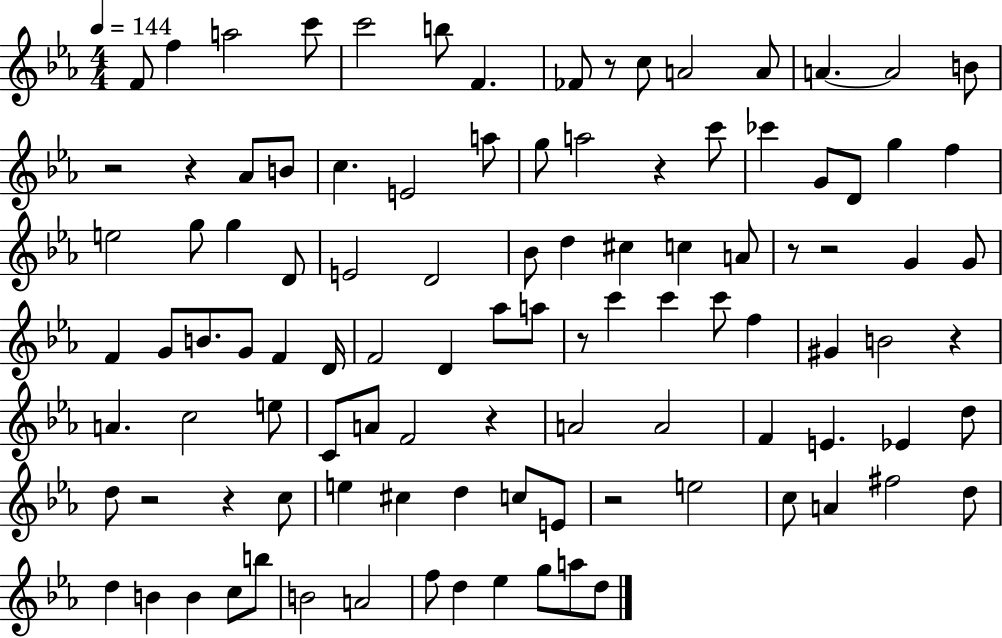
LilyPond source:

{
  \clef treble
  \numericTimeSignature
  \time 4/4
  \key ees \major
  \tempo 4 = 144
  f'8 f''4 a''2 c'''8 | c'''2 b''8 f'4. | fes'8 r8 c''8 a'2 a'8 | a'4.~ a'2 b'8 | \break r2 r4 aes'8 b'8 | c''4. e'2 a''8 | g''8 a''2 r4 c'''8 | ces'''4 g'8 d'8 g''4 f''4 | \break e''2 g''8 g''4 d'8 | e'2 d'2 | bes'8 d''4 cis''4 c''4 a'8 | r8 r2 g'4 g'8 | \break f'4 g'8 b'8. g'8 f'4 d'16 | f'2 d'4 aes''8 a''8 | r8 c'''4 c'''4 c'''8 f''4 | gis'4 b'2 r4 | \break a'4. c''2 e''8 | c'8 a'8 f'2 r4 | a'2 a'2 | f'4 e'4. ees'4 d''8 | \break d''8 r2 r4 c''8 | e''4 cis''4 d''4 c''8 e'8 | r2 e''2 | c''8 a'4 fis''2 d''8 | \break d''4 b'4 b'4 c''8 b''8 | b'2 a'2 | f''8 d''4 ees''4 g''8 a''8 d''8 | \bar "|."
}